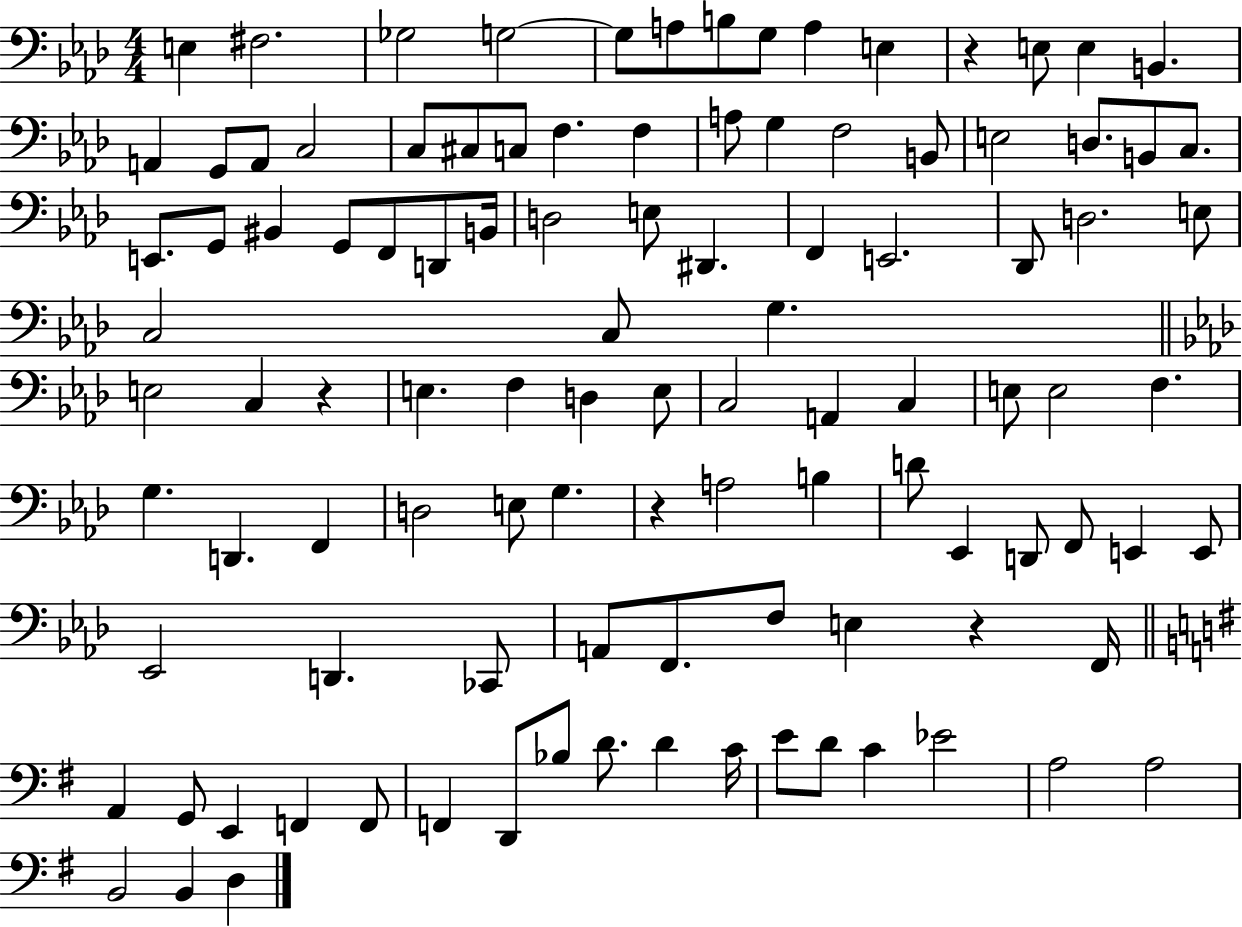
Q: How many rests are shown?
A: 4